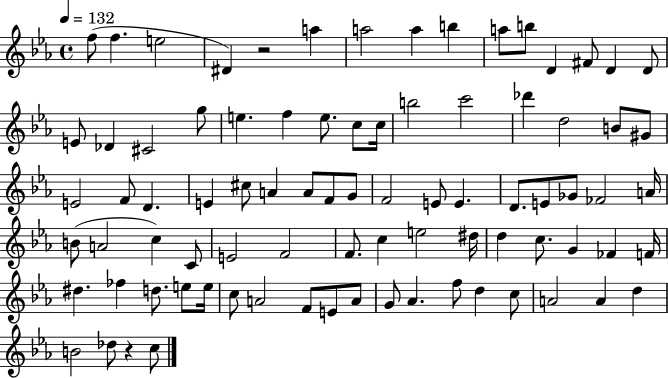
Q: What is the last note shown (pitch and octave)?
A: C5